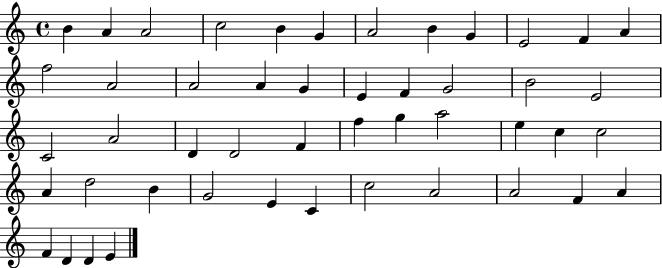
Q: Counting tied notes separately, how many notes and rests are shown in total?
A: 48